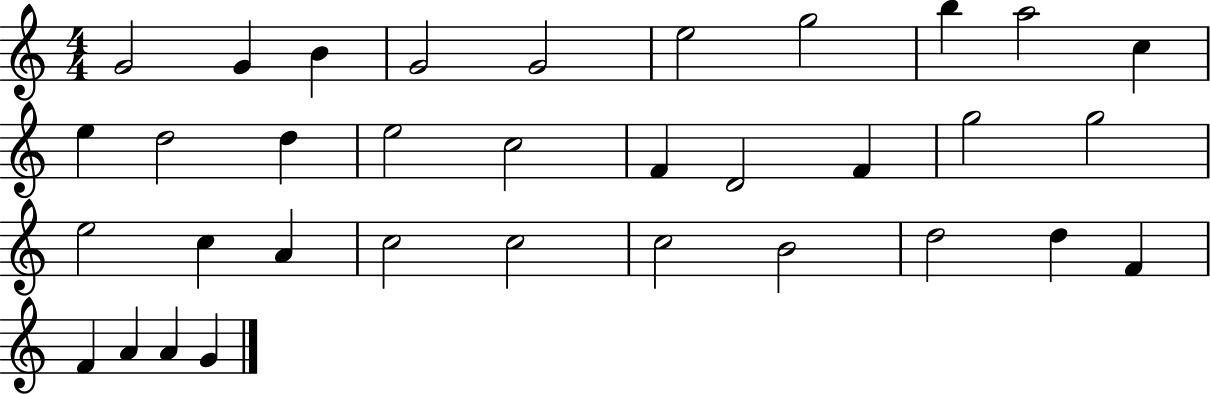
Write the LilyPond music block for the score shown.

{
  \clef treble
  \numericTimeSignature
  \time 4/4
  \key c \major
  g'2 g'4 b'4 | g'2 g'2 | e''2 g''2 | b''4 a''2 c''4 | \break e''4 d''2 d''4 | e''2 c''2 | f'4 d'2 f'4 | g''2 g''2 | \break e''2 c''4 a'4 | c''2 c''2 | c''2 b'2 | d''2 d''4 f'4 | \break f'4 a'4 a'4 g'4 | \bar "|."
}